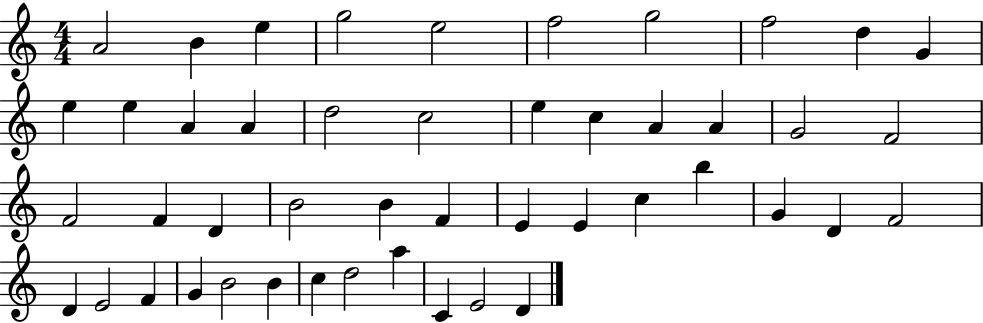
{
  \clef treble
  \numericTimeSignature
  \time 4/4
  \key c \major
  a'2 b'4 e''4 | g''2 e''2 | f''2 g''2 | f''2 d''4 g'4 | \break e''4 e''4 a'4 a'4 | d''2 c''2 | e''4 c''4 a'4 a'4 | g'2 f'2 | \break f'2 f'4 d'4 | b'2 b'4 f'4 | e'4 e'4 c''4 b''4 | g'4 d'4 f'2 | \break d'4 e'2 f'4 | g'4 b'2 b'4 | c''4 d''2 a''4 | c'4 e'2 d'4 | \break \bar "|."
}